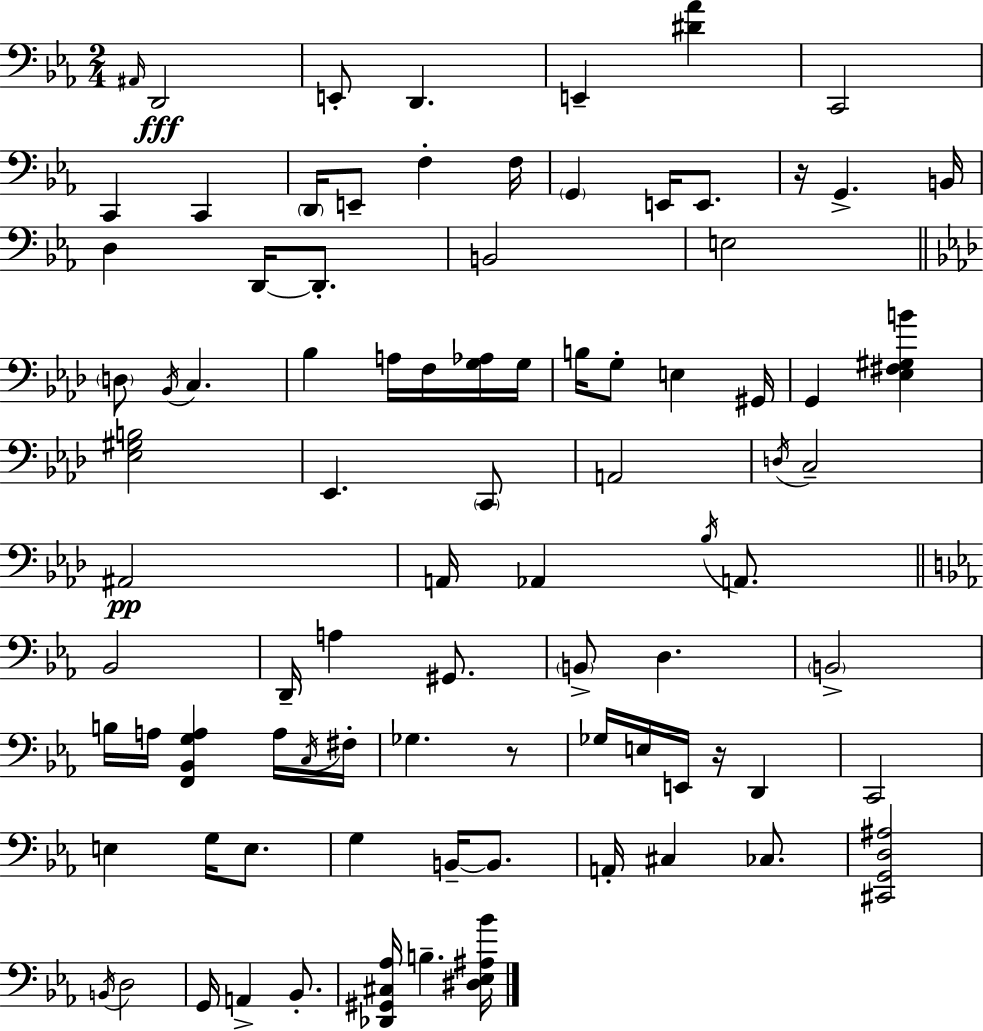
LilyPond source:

{
  \clef bass
  \numericTimeSignature
  \time 2/4
  \key c \minor
  \grace { ais,16 }\fff d,2 | e,8-. d,4. | e,4-- <dis' aes'>4 | c,2 | \break c,4 c,4 | \parenthesize d,16 e,8-- f4-. f16 | \parenthesize g,4 e,16 e,8. | r16 g,4.-> b,16 | \break d4 d,16~ d,8.-. | b,2 | e2 | \bar "||" \break \key f \minor \parenthesize d8 \acciaccatura { bes,16 } c4. | bes4 a16 f16 <g aes>16 g16 | b16 g8-. e4 gis,16 | g,4 <ees fis gis b'>4 | \break <ees gis b>2 | ees,4. \parenthesize c,8 | a,2 | \acciaccatura { d16 } c2-- | \break ais,2\pp | a,16 aes,4 \acciaccatura { bes16 } a,8. | \bar "||" \break \key ees \major bes,2 | d,16-- a4 gis,8. | \parenthesize b,8-> d4. | \parenthesize b,2-> | \break b16 a16 <f, bes, g a>4 a16 \acciaccatura { c16 } fis16-. | ges4. r8 | ges16 e16 e,16 r16 d,4 | c,2 | \break e4 g16 e8. | g4 b,16--~ b,8. | a,16-. cis4 ces8. | <cis, g, d ais>2 | \break \acciaccatura { b,16 } d2 | g,16 a,4-> bes,8.-. | <des, gis, cis aes>16 b4.-- <dis ees ais bes'>16 | \bar "|."
}